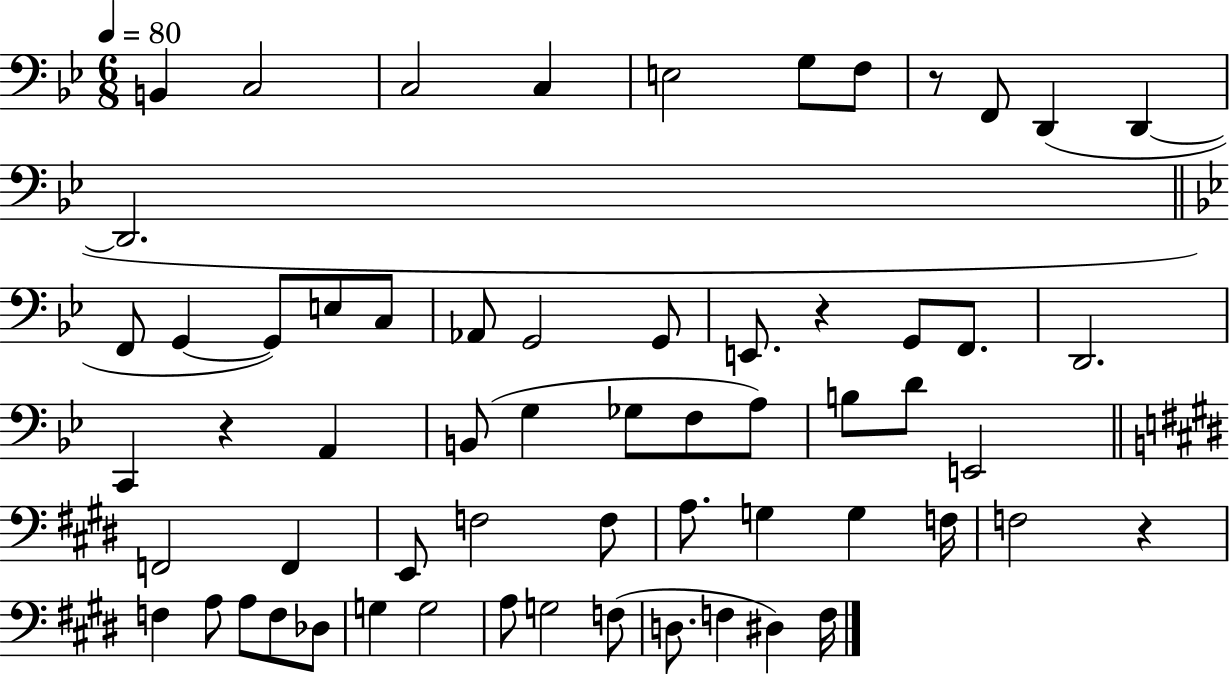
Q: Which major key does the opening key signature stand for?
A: Bb major